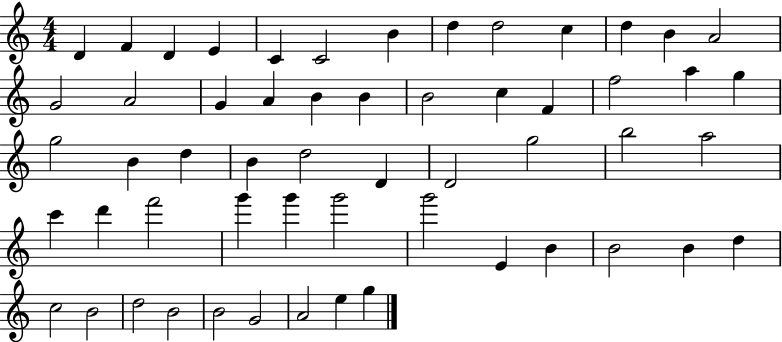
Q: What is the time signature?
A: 4/4